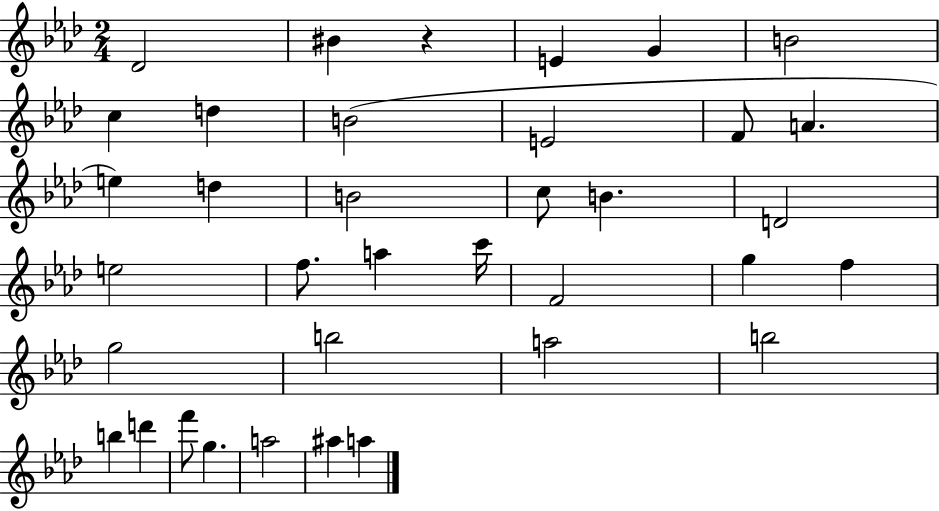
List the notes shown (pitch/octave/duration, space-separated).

Db4/h B#4/q R/q E4/q G4/q B4/h C5/q D5/q B4/h E4/h F4/e A4/q. E5/q D5/q B4/h C5/e B4/q. D4/h E5/h F5/e. A5/q C6/s F4/h G5/q F5/q G5/h B5/h A5/h B5/h B5/q D6/q F6/e G5/q. A5/h A#5/q A5/q